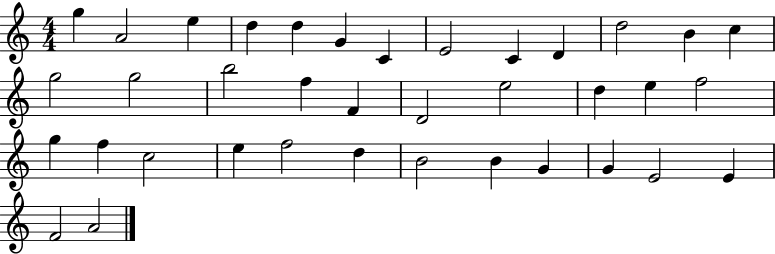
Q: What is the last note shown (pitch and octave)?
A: A4